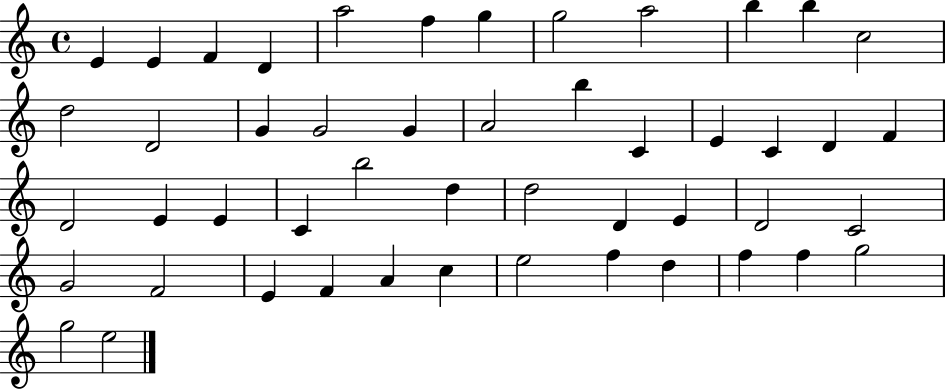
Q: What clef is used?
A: treble